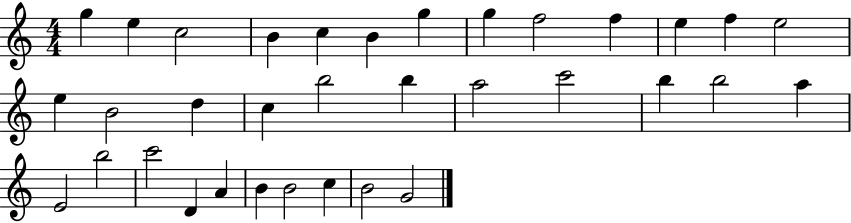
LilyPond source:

{
  \clef treble
  \numericTimeSignature
  \time 4/4
  \key c \major
  g''4 e''4 c''2 | b'4 c''4 b'4 g''4 | g''4 f''2 f''4 | e''4 f''4 e''2 | \break e''4 b'2 d''4 | c''4 b''2 b''4 | a''2 c'''2 | b''4 b''2 a''4 | \break e'2 b''2 | c'''2 d'4 a'4 | b'4 b'2 c''4 | b'2 g'2 | \break \bar "|."
}